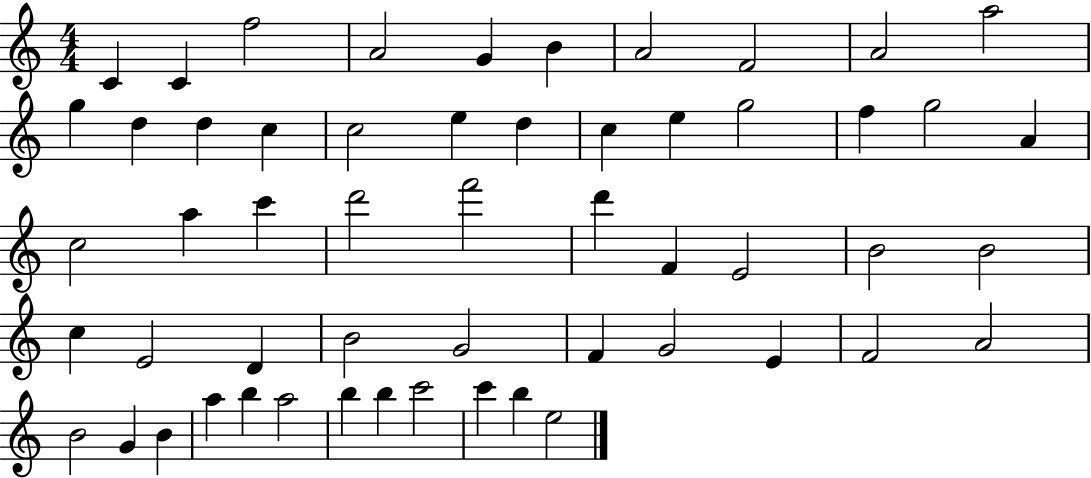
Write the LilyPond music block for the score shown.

{
  \clef treble
  \numericTimeSignature
  \time 4/4
  \key c \major
  c'4 c'4 f''2 | a'2 g'4 b'4 | a'2 f'2 | a'2 a''2 | \break g''4 d''4 d''4 c''4 | c''2 e''4 d''4 | c''4 e''4 g''2 | f''4 g''2 a'4 | \break c''2 a''4 c'''4 | d'''2 f'''2 | d'''4 f'4 e'2 | b'2 b'2 | \break c''4 e'2 d'4 | b'2 g'2 | f'4 g'2 e'4 | f'2 a'2 | \break b'2 g'4 b'4 | a''4 b''4 a''2 | b''4 b''4 c'''2 | c'''4 b''4 e''2 | \break \bar "|."
}